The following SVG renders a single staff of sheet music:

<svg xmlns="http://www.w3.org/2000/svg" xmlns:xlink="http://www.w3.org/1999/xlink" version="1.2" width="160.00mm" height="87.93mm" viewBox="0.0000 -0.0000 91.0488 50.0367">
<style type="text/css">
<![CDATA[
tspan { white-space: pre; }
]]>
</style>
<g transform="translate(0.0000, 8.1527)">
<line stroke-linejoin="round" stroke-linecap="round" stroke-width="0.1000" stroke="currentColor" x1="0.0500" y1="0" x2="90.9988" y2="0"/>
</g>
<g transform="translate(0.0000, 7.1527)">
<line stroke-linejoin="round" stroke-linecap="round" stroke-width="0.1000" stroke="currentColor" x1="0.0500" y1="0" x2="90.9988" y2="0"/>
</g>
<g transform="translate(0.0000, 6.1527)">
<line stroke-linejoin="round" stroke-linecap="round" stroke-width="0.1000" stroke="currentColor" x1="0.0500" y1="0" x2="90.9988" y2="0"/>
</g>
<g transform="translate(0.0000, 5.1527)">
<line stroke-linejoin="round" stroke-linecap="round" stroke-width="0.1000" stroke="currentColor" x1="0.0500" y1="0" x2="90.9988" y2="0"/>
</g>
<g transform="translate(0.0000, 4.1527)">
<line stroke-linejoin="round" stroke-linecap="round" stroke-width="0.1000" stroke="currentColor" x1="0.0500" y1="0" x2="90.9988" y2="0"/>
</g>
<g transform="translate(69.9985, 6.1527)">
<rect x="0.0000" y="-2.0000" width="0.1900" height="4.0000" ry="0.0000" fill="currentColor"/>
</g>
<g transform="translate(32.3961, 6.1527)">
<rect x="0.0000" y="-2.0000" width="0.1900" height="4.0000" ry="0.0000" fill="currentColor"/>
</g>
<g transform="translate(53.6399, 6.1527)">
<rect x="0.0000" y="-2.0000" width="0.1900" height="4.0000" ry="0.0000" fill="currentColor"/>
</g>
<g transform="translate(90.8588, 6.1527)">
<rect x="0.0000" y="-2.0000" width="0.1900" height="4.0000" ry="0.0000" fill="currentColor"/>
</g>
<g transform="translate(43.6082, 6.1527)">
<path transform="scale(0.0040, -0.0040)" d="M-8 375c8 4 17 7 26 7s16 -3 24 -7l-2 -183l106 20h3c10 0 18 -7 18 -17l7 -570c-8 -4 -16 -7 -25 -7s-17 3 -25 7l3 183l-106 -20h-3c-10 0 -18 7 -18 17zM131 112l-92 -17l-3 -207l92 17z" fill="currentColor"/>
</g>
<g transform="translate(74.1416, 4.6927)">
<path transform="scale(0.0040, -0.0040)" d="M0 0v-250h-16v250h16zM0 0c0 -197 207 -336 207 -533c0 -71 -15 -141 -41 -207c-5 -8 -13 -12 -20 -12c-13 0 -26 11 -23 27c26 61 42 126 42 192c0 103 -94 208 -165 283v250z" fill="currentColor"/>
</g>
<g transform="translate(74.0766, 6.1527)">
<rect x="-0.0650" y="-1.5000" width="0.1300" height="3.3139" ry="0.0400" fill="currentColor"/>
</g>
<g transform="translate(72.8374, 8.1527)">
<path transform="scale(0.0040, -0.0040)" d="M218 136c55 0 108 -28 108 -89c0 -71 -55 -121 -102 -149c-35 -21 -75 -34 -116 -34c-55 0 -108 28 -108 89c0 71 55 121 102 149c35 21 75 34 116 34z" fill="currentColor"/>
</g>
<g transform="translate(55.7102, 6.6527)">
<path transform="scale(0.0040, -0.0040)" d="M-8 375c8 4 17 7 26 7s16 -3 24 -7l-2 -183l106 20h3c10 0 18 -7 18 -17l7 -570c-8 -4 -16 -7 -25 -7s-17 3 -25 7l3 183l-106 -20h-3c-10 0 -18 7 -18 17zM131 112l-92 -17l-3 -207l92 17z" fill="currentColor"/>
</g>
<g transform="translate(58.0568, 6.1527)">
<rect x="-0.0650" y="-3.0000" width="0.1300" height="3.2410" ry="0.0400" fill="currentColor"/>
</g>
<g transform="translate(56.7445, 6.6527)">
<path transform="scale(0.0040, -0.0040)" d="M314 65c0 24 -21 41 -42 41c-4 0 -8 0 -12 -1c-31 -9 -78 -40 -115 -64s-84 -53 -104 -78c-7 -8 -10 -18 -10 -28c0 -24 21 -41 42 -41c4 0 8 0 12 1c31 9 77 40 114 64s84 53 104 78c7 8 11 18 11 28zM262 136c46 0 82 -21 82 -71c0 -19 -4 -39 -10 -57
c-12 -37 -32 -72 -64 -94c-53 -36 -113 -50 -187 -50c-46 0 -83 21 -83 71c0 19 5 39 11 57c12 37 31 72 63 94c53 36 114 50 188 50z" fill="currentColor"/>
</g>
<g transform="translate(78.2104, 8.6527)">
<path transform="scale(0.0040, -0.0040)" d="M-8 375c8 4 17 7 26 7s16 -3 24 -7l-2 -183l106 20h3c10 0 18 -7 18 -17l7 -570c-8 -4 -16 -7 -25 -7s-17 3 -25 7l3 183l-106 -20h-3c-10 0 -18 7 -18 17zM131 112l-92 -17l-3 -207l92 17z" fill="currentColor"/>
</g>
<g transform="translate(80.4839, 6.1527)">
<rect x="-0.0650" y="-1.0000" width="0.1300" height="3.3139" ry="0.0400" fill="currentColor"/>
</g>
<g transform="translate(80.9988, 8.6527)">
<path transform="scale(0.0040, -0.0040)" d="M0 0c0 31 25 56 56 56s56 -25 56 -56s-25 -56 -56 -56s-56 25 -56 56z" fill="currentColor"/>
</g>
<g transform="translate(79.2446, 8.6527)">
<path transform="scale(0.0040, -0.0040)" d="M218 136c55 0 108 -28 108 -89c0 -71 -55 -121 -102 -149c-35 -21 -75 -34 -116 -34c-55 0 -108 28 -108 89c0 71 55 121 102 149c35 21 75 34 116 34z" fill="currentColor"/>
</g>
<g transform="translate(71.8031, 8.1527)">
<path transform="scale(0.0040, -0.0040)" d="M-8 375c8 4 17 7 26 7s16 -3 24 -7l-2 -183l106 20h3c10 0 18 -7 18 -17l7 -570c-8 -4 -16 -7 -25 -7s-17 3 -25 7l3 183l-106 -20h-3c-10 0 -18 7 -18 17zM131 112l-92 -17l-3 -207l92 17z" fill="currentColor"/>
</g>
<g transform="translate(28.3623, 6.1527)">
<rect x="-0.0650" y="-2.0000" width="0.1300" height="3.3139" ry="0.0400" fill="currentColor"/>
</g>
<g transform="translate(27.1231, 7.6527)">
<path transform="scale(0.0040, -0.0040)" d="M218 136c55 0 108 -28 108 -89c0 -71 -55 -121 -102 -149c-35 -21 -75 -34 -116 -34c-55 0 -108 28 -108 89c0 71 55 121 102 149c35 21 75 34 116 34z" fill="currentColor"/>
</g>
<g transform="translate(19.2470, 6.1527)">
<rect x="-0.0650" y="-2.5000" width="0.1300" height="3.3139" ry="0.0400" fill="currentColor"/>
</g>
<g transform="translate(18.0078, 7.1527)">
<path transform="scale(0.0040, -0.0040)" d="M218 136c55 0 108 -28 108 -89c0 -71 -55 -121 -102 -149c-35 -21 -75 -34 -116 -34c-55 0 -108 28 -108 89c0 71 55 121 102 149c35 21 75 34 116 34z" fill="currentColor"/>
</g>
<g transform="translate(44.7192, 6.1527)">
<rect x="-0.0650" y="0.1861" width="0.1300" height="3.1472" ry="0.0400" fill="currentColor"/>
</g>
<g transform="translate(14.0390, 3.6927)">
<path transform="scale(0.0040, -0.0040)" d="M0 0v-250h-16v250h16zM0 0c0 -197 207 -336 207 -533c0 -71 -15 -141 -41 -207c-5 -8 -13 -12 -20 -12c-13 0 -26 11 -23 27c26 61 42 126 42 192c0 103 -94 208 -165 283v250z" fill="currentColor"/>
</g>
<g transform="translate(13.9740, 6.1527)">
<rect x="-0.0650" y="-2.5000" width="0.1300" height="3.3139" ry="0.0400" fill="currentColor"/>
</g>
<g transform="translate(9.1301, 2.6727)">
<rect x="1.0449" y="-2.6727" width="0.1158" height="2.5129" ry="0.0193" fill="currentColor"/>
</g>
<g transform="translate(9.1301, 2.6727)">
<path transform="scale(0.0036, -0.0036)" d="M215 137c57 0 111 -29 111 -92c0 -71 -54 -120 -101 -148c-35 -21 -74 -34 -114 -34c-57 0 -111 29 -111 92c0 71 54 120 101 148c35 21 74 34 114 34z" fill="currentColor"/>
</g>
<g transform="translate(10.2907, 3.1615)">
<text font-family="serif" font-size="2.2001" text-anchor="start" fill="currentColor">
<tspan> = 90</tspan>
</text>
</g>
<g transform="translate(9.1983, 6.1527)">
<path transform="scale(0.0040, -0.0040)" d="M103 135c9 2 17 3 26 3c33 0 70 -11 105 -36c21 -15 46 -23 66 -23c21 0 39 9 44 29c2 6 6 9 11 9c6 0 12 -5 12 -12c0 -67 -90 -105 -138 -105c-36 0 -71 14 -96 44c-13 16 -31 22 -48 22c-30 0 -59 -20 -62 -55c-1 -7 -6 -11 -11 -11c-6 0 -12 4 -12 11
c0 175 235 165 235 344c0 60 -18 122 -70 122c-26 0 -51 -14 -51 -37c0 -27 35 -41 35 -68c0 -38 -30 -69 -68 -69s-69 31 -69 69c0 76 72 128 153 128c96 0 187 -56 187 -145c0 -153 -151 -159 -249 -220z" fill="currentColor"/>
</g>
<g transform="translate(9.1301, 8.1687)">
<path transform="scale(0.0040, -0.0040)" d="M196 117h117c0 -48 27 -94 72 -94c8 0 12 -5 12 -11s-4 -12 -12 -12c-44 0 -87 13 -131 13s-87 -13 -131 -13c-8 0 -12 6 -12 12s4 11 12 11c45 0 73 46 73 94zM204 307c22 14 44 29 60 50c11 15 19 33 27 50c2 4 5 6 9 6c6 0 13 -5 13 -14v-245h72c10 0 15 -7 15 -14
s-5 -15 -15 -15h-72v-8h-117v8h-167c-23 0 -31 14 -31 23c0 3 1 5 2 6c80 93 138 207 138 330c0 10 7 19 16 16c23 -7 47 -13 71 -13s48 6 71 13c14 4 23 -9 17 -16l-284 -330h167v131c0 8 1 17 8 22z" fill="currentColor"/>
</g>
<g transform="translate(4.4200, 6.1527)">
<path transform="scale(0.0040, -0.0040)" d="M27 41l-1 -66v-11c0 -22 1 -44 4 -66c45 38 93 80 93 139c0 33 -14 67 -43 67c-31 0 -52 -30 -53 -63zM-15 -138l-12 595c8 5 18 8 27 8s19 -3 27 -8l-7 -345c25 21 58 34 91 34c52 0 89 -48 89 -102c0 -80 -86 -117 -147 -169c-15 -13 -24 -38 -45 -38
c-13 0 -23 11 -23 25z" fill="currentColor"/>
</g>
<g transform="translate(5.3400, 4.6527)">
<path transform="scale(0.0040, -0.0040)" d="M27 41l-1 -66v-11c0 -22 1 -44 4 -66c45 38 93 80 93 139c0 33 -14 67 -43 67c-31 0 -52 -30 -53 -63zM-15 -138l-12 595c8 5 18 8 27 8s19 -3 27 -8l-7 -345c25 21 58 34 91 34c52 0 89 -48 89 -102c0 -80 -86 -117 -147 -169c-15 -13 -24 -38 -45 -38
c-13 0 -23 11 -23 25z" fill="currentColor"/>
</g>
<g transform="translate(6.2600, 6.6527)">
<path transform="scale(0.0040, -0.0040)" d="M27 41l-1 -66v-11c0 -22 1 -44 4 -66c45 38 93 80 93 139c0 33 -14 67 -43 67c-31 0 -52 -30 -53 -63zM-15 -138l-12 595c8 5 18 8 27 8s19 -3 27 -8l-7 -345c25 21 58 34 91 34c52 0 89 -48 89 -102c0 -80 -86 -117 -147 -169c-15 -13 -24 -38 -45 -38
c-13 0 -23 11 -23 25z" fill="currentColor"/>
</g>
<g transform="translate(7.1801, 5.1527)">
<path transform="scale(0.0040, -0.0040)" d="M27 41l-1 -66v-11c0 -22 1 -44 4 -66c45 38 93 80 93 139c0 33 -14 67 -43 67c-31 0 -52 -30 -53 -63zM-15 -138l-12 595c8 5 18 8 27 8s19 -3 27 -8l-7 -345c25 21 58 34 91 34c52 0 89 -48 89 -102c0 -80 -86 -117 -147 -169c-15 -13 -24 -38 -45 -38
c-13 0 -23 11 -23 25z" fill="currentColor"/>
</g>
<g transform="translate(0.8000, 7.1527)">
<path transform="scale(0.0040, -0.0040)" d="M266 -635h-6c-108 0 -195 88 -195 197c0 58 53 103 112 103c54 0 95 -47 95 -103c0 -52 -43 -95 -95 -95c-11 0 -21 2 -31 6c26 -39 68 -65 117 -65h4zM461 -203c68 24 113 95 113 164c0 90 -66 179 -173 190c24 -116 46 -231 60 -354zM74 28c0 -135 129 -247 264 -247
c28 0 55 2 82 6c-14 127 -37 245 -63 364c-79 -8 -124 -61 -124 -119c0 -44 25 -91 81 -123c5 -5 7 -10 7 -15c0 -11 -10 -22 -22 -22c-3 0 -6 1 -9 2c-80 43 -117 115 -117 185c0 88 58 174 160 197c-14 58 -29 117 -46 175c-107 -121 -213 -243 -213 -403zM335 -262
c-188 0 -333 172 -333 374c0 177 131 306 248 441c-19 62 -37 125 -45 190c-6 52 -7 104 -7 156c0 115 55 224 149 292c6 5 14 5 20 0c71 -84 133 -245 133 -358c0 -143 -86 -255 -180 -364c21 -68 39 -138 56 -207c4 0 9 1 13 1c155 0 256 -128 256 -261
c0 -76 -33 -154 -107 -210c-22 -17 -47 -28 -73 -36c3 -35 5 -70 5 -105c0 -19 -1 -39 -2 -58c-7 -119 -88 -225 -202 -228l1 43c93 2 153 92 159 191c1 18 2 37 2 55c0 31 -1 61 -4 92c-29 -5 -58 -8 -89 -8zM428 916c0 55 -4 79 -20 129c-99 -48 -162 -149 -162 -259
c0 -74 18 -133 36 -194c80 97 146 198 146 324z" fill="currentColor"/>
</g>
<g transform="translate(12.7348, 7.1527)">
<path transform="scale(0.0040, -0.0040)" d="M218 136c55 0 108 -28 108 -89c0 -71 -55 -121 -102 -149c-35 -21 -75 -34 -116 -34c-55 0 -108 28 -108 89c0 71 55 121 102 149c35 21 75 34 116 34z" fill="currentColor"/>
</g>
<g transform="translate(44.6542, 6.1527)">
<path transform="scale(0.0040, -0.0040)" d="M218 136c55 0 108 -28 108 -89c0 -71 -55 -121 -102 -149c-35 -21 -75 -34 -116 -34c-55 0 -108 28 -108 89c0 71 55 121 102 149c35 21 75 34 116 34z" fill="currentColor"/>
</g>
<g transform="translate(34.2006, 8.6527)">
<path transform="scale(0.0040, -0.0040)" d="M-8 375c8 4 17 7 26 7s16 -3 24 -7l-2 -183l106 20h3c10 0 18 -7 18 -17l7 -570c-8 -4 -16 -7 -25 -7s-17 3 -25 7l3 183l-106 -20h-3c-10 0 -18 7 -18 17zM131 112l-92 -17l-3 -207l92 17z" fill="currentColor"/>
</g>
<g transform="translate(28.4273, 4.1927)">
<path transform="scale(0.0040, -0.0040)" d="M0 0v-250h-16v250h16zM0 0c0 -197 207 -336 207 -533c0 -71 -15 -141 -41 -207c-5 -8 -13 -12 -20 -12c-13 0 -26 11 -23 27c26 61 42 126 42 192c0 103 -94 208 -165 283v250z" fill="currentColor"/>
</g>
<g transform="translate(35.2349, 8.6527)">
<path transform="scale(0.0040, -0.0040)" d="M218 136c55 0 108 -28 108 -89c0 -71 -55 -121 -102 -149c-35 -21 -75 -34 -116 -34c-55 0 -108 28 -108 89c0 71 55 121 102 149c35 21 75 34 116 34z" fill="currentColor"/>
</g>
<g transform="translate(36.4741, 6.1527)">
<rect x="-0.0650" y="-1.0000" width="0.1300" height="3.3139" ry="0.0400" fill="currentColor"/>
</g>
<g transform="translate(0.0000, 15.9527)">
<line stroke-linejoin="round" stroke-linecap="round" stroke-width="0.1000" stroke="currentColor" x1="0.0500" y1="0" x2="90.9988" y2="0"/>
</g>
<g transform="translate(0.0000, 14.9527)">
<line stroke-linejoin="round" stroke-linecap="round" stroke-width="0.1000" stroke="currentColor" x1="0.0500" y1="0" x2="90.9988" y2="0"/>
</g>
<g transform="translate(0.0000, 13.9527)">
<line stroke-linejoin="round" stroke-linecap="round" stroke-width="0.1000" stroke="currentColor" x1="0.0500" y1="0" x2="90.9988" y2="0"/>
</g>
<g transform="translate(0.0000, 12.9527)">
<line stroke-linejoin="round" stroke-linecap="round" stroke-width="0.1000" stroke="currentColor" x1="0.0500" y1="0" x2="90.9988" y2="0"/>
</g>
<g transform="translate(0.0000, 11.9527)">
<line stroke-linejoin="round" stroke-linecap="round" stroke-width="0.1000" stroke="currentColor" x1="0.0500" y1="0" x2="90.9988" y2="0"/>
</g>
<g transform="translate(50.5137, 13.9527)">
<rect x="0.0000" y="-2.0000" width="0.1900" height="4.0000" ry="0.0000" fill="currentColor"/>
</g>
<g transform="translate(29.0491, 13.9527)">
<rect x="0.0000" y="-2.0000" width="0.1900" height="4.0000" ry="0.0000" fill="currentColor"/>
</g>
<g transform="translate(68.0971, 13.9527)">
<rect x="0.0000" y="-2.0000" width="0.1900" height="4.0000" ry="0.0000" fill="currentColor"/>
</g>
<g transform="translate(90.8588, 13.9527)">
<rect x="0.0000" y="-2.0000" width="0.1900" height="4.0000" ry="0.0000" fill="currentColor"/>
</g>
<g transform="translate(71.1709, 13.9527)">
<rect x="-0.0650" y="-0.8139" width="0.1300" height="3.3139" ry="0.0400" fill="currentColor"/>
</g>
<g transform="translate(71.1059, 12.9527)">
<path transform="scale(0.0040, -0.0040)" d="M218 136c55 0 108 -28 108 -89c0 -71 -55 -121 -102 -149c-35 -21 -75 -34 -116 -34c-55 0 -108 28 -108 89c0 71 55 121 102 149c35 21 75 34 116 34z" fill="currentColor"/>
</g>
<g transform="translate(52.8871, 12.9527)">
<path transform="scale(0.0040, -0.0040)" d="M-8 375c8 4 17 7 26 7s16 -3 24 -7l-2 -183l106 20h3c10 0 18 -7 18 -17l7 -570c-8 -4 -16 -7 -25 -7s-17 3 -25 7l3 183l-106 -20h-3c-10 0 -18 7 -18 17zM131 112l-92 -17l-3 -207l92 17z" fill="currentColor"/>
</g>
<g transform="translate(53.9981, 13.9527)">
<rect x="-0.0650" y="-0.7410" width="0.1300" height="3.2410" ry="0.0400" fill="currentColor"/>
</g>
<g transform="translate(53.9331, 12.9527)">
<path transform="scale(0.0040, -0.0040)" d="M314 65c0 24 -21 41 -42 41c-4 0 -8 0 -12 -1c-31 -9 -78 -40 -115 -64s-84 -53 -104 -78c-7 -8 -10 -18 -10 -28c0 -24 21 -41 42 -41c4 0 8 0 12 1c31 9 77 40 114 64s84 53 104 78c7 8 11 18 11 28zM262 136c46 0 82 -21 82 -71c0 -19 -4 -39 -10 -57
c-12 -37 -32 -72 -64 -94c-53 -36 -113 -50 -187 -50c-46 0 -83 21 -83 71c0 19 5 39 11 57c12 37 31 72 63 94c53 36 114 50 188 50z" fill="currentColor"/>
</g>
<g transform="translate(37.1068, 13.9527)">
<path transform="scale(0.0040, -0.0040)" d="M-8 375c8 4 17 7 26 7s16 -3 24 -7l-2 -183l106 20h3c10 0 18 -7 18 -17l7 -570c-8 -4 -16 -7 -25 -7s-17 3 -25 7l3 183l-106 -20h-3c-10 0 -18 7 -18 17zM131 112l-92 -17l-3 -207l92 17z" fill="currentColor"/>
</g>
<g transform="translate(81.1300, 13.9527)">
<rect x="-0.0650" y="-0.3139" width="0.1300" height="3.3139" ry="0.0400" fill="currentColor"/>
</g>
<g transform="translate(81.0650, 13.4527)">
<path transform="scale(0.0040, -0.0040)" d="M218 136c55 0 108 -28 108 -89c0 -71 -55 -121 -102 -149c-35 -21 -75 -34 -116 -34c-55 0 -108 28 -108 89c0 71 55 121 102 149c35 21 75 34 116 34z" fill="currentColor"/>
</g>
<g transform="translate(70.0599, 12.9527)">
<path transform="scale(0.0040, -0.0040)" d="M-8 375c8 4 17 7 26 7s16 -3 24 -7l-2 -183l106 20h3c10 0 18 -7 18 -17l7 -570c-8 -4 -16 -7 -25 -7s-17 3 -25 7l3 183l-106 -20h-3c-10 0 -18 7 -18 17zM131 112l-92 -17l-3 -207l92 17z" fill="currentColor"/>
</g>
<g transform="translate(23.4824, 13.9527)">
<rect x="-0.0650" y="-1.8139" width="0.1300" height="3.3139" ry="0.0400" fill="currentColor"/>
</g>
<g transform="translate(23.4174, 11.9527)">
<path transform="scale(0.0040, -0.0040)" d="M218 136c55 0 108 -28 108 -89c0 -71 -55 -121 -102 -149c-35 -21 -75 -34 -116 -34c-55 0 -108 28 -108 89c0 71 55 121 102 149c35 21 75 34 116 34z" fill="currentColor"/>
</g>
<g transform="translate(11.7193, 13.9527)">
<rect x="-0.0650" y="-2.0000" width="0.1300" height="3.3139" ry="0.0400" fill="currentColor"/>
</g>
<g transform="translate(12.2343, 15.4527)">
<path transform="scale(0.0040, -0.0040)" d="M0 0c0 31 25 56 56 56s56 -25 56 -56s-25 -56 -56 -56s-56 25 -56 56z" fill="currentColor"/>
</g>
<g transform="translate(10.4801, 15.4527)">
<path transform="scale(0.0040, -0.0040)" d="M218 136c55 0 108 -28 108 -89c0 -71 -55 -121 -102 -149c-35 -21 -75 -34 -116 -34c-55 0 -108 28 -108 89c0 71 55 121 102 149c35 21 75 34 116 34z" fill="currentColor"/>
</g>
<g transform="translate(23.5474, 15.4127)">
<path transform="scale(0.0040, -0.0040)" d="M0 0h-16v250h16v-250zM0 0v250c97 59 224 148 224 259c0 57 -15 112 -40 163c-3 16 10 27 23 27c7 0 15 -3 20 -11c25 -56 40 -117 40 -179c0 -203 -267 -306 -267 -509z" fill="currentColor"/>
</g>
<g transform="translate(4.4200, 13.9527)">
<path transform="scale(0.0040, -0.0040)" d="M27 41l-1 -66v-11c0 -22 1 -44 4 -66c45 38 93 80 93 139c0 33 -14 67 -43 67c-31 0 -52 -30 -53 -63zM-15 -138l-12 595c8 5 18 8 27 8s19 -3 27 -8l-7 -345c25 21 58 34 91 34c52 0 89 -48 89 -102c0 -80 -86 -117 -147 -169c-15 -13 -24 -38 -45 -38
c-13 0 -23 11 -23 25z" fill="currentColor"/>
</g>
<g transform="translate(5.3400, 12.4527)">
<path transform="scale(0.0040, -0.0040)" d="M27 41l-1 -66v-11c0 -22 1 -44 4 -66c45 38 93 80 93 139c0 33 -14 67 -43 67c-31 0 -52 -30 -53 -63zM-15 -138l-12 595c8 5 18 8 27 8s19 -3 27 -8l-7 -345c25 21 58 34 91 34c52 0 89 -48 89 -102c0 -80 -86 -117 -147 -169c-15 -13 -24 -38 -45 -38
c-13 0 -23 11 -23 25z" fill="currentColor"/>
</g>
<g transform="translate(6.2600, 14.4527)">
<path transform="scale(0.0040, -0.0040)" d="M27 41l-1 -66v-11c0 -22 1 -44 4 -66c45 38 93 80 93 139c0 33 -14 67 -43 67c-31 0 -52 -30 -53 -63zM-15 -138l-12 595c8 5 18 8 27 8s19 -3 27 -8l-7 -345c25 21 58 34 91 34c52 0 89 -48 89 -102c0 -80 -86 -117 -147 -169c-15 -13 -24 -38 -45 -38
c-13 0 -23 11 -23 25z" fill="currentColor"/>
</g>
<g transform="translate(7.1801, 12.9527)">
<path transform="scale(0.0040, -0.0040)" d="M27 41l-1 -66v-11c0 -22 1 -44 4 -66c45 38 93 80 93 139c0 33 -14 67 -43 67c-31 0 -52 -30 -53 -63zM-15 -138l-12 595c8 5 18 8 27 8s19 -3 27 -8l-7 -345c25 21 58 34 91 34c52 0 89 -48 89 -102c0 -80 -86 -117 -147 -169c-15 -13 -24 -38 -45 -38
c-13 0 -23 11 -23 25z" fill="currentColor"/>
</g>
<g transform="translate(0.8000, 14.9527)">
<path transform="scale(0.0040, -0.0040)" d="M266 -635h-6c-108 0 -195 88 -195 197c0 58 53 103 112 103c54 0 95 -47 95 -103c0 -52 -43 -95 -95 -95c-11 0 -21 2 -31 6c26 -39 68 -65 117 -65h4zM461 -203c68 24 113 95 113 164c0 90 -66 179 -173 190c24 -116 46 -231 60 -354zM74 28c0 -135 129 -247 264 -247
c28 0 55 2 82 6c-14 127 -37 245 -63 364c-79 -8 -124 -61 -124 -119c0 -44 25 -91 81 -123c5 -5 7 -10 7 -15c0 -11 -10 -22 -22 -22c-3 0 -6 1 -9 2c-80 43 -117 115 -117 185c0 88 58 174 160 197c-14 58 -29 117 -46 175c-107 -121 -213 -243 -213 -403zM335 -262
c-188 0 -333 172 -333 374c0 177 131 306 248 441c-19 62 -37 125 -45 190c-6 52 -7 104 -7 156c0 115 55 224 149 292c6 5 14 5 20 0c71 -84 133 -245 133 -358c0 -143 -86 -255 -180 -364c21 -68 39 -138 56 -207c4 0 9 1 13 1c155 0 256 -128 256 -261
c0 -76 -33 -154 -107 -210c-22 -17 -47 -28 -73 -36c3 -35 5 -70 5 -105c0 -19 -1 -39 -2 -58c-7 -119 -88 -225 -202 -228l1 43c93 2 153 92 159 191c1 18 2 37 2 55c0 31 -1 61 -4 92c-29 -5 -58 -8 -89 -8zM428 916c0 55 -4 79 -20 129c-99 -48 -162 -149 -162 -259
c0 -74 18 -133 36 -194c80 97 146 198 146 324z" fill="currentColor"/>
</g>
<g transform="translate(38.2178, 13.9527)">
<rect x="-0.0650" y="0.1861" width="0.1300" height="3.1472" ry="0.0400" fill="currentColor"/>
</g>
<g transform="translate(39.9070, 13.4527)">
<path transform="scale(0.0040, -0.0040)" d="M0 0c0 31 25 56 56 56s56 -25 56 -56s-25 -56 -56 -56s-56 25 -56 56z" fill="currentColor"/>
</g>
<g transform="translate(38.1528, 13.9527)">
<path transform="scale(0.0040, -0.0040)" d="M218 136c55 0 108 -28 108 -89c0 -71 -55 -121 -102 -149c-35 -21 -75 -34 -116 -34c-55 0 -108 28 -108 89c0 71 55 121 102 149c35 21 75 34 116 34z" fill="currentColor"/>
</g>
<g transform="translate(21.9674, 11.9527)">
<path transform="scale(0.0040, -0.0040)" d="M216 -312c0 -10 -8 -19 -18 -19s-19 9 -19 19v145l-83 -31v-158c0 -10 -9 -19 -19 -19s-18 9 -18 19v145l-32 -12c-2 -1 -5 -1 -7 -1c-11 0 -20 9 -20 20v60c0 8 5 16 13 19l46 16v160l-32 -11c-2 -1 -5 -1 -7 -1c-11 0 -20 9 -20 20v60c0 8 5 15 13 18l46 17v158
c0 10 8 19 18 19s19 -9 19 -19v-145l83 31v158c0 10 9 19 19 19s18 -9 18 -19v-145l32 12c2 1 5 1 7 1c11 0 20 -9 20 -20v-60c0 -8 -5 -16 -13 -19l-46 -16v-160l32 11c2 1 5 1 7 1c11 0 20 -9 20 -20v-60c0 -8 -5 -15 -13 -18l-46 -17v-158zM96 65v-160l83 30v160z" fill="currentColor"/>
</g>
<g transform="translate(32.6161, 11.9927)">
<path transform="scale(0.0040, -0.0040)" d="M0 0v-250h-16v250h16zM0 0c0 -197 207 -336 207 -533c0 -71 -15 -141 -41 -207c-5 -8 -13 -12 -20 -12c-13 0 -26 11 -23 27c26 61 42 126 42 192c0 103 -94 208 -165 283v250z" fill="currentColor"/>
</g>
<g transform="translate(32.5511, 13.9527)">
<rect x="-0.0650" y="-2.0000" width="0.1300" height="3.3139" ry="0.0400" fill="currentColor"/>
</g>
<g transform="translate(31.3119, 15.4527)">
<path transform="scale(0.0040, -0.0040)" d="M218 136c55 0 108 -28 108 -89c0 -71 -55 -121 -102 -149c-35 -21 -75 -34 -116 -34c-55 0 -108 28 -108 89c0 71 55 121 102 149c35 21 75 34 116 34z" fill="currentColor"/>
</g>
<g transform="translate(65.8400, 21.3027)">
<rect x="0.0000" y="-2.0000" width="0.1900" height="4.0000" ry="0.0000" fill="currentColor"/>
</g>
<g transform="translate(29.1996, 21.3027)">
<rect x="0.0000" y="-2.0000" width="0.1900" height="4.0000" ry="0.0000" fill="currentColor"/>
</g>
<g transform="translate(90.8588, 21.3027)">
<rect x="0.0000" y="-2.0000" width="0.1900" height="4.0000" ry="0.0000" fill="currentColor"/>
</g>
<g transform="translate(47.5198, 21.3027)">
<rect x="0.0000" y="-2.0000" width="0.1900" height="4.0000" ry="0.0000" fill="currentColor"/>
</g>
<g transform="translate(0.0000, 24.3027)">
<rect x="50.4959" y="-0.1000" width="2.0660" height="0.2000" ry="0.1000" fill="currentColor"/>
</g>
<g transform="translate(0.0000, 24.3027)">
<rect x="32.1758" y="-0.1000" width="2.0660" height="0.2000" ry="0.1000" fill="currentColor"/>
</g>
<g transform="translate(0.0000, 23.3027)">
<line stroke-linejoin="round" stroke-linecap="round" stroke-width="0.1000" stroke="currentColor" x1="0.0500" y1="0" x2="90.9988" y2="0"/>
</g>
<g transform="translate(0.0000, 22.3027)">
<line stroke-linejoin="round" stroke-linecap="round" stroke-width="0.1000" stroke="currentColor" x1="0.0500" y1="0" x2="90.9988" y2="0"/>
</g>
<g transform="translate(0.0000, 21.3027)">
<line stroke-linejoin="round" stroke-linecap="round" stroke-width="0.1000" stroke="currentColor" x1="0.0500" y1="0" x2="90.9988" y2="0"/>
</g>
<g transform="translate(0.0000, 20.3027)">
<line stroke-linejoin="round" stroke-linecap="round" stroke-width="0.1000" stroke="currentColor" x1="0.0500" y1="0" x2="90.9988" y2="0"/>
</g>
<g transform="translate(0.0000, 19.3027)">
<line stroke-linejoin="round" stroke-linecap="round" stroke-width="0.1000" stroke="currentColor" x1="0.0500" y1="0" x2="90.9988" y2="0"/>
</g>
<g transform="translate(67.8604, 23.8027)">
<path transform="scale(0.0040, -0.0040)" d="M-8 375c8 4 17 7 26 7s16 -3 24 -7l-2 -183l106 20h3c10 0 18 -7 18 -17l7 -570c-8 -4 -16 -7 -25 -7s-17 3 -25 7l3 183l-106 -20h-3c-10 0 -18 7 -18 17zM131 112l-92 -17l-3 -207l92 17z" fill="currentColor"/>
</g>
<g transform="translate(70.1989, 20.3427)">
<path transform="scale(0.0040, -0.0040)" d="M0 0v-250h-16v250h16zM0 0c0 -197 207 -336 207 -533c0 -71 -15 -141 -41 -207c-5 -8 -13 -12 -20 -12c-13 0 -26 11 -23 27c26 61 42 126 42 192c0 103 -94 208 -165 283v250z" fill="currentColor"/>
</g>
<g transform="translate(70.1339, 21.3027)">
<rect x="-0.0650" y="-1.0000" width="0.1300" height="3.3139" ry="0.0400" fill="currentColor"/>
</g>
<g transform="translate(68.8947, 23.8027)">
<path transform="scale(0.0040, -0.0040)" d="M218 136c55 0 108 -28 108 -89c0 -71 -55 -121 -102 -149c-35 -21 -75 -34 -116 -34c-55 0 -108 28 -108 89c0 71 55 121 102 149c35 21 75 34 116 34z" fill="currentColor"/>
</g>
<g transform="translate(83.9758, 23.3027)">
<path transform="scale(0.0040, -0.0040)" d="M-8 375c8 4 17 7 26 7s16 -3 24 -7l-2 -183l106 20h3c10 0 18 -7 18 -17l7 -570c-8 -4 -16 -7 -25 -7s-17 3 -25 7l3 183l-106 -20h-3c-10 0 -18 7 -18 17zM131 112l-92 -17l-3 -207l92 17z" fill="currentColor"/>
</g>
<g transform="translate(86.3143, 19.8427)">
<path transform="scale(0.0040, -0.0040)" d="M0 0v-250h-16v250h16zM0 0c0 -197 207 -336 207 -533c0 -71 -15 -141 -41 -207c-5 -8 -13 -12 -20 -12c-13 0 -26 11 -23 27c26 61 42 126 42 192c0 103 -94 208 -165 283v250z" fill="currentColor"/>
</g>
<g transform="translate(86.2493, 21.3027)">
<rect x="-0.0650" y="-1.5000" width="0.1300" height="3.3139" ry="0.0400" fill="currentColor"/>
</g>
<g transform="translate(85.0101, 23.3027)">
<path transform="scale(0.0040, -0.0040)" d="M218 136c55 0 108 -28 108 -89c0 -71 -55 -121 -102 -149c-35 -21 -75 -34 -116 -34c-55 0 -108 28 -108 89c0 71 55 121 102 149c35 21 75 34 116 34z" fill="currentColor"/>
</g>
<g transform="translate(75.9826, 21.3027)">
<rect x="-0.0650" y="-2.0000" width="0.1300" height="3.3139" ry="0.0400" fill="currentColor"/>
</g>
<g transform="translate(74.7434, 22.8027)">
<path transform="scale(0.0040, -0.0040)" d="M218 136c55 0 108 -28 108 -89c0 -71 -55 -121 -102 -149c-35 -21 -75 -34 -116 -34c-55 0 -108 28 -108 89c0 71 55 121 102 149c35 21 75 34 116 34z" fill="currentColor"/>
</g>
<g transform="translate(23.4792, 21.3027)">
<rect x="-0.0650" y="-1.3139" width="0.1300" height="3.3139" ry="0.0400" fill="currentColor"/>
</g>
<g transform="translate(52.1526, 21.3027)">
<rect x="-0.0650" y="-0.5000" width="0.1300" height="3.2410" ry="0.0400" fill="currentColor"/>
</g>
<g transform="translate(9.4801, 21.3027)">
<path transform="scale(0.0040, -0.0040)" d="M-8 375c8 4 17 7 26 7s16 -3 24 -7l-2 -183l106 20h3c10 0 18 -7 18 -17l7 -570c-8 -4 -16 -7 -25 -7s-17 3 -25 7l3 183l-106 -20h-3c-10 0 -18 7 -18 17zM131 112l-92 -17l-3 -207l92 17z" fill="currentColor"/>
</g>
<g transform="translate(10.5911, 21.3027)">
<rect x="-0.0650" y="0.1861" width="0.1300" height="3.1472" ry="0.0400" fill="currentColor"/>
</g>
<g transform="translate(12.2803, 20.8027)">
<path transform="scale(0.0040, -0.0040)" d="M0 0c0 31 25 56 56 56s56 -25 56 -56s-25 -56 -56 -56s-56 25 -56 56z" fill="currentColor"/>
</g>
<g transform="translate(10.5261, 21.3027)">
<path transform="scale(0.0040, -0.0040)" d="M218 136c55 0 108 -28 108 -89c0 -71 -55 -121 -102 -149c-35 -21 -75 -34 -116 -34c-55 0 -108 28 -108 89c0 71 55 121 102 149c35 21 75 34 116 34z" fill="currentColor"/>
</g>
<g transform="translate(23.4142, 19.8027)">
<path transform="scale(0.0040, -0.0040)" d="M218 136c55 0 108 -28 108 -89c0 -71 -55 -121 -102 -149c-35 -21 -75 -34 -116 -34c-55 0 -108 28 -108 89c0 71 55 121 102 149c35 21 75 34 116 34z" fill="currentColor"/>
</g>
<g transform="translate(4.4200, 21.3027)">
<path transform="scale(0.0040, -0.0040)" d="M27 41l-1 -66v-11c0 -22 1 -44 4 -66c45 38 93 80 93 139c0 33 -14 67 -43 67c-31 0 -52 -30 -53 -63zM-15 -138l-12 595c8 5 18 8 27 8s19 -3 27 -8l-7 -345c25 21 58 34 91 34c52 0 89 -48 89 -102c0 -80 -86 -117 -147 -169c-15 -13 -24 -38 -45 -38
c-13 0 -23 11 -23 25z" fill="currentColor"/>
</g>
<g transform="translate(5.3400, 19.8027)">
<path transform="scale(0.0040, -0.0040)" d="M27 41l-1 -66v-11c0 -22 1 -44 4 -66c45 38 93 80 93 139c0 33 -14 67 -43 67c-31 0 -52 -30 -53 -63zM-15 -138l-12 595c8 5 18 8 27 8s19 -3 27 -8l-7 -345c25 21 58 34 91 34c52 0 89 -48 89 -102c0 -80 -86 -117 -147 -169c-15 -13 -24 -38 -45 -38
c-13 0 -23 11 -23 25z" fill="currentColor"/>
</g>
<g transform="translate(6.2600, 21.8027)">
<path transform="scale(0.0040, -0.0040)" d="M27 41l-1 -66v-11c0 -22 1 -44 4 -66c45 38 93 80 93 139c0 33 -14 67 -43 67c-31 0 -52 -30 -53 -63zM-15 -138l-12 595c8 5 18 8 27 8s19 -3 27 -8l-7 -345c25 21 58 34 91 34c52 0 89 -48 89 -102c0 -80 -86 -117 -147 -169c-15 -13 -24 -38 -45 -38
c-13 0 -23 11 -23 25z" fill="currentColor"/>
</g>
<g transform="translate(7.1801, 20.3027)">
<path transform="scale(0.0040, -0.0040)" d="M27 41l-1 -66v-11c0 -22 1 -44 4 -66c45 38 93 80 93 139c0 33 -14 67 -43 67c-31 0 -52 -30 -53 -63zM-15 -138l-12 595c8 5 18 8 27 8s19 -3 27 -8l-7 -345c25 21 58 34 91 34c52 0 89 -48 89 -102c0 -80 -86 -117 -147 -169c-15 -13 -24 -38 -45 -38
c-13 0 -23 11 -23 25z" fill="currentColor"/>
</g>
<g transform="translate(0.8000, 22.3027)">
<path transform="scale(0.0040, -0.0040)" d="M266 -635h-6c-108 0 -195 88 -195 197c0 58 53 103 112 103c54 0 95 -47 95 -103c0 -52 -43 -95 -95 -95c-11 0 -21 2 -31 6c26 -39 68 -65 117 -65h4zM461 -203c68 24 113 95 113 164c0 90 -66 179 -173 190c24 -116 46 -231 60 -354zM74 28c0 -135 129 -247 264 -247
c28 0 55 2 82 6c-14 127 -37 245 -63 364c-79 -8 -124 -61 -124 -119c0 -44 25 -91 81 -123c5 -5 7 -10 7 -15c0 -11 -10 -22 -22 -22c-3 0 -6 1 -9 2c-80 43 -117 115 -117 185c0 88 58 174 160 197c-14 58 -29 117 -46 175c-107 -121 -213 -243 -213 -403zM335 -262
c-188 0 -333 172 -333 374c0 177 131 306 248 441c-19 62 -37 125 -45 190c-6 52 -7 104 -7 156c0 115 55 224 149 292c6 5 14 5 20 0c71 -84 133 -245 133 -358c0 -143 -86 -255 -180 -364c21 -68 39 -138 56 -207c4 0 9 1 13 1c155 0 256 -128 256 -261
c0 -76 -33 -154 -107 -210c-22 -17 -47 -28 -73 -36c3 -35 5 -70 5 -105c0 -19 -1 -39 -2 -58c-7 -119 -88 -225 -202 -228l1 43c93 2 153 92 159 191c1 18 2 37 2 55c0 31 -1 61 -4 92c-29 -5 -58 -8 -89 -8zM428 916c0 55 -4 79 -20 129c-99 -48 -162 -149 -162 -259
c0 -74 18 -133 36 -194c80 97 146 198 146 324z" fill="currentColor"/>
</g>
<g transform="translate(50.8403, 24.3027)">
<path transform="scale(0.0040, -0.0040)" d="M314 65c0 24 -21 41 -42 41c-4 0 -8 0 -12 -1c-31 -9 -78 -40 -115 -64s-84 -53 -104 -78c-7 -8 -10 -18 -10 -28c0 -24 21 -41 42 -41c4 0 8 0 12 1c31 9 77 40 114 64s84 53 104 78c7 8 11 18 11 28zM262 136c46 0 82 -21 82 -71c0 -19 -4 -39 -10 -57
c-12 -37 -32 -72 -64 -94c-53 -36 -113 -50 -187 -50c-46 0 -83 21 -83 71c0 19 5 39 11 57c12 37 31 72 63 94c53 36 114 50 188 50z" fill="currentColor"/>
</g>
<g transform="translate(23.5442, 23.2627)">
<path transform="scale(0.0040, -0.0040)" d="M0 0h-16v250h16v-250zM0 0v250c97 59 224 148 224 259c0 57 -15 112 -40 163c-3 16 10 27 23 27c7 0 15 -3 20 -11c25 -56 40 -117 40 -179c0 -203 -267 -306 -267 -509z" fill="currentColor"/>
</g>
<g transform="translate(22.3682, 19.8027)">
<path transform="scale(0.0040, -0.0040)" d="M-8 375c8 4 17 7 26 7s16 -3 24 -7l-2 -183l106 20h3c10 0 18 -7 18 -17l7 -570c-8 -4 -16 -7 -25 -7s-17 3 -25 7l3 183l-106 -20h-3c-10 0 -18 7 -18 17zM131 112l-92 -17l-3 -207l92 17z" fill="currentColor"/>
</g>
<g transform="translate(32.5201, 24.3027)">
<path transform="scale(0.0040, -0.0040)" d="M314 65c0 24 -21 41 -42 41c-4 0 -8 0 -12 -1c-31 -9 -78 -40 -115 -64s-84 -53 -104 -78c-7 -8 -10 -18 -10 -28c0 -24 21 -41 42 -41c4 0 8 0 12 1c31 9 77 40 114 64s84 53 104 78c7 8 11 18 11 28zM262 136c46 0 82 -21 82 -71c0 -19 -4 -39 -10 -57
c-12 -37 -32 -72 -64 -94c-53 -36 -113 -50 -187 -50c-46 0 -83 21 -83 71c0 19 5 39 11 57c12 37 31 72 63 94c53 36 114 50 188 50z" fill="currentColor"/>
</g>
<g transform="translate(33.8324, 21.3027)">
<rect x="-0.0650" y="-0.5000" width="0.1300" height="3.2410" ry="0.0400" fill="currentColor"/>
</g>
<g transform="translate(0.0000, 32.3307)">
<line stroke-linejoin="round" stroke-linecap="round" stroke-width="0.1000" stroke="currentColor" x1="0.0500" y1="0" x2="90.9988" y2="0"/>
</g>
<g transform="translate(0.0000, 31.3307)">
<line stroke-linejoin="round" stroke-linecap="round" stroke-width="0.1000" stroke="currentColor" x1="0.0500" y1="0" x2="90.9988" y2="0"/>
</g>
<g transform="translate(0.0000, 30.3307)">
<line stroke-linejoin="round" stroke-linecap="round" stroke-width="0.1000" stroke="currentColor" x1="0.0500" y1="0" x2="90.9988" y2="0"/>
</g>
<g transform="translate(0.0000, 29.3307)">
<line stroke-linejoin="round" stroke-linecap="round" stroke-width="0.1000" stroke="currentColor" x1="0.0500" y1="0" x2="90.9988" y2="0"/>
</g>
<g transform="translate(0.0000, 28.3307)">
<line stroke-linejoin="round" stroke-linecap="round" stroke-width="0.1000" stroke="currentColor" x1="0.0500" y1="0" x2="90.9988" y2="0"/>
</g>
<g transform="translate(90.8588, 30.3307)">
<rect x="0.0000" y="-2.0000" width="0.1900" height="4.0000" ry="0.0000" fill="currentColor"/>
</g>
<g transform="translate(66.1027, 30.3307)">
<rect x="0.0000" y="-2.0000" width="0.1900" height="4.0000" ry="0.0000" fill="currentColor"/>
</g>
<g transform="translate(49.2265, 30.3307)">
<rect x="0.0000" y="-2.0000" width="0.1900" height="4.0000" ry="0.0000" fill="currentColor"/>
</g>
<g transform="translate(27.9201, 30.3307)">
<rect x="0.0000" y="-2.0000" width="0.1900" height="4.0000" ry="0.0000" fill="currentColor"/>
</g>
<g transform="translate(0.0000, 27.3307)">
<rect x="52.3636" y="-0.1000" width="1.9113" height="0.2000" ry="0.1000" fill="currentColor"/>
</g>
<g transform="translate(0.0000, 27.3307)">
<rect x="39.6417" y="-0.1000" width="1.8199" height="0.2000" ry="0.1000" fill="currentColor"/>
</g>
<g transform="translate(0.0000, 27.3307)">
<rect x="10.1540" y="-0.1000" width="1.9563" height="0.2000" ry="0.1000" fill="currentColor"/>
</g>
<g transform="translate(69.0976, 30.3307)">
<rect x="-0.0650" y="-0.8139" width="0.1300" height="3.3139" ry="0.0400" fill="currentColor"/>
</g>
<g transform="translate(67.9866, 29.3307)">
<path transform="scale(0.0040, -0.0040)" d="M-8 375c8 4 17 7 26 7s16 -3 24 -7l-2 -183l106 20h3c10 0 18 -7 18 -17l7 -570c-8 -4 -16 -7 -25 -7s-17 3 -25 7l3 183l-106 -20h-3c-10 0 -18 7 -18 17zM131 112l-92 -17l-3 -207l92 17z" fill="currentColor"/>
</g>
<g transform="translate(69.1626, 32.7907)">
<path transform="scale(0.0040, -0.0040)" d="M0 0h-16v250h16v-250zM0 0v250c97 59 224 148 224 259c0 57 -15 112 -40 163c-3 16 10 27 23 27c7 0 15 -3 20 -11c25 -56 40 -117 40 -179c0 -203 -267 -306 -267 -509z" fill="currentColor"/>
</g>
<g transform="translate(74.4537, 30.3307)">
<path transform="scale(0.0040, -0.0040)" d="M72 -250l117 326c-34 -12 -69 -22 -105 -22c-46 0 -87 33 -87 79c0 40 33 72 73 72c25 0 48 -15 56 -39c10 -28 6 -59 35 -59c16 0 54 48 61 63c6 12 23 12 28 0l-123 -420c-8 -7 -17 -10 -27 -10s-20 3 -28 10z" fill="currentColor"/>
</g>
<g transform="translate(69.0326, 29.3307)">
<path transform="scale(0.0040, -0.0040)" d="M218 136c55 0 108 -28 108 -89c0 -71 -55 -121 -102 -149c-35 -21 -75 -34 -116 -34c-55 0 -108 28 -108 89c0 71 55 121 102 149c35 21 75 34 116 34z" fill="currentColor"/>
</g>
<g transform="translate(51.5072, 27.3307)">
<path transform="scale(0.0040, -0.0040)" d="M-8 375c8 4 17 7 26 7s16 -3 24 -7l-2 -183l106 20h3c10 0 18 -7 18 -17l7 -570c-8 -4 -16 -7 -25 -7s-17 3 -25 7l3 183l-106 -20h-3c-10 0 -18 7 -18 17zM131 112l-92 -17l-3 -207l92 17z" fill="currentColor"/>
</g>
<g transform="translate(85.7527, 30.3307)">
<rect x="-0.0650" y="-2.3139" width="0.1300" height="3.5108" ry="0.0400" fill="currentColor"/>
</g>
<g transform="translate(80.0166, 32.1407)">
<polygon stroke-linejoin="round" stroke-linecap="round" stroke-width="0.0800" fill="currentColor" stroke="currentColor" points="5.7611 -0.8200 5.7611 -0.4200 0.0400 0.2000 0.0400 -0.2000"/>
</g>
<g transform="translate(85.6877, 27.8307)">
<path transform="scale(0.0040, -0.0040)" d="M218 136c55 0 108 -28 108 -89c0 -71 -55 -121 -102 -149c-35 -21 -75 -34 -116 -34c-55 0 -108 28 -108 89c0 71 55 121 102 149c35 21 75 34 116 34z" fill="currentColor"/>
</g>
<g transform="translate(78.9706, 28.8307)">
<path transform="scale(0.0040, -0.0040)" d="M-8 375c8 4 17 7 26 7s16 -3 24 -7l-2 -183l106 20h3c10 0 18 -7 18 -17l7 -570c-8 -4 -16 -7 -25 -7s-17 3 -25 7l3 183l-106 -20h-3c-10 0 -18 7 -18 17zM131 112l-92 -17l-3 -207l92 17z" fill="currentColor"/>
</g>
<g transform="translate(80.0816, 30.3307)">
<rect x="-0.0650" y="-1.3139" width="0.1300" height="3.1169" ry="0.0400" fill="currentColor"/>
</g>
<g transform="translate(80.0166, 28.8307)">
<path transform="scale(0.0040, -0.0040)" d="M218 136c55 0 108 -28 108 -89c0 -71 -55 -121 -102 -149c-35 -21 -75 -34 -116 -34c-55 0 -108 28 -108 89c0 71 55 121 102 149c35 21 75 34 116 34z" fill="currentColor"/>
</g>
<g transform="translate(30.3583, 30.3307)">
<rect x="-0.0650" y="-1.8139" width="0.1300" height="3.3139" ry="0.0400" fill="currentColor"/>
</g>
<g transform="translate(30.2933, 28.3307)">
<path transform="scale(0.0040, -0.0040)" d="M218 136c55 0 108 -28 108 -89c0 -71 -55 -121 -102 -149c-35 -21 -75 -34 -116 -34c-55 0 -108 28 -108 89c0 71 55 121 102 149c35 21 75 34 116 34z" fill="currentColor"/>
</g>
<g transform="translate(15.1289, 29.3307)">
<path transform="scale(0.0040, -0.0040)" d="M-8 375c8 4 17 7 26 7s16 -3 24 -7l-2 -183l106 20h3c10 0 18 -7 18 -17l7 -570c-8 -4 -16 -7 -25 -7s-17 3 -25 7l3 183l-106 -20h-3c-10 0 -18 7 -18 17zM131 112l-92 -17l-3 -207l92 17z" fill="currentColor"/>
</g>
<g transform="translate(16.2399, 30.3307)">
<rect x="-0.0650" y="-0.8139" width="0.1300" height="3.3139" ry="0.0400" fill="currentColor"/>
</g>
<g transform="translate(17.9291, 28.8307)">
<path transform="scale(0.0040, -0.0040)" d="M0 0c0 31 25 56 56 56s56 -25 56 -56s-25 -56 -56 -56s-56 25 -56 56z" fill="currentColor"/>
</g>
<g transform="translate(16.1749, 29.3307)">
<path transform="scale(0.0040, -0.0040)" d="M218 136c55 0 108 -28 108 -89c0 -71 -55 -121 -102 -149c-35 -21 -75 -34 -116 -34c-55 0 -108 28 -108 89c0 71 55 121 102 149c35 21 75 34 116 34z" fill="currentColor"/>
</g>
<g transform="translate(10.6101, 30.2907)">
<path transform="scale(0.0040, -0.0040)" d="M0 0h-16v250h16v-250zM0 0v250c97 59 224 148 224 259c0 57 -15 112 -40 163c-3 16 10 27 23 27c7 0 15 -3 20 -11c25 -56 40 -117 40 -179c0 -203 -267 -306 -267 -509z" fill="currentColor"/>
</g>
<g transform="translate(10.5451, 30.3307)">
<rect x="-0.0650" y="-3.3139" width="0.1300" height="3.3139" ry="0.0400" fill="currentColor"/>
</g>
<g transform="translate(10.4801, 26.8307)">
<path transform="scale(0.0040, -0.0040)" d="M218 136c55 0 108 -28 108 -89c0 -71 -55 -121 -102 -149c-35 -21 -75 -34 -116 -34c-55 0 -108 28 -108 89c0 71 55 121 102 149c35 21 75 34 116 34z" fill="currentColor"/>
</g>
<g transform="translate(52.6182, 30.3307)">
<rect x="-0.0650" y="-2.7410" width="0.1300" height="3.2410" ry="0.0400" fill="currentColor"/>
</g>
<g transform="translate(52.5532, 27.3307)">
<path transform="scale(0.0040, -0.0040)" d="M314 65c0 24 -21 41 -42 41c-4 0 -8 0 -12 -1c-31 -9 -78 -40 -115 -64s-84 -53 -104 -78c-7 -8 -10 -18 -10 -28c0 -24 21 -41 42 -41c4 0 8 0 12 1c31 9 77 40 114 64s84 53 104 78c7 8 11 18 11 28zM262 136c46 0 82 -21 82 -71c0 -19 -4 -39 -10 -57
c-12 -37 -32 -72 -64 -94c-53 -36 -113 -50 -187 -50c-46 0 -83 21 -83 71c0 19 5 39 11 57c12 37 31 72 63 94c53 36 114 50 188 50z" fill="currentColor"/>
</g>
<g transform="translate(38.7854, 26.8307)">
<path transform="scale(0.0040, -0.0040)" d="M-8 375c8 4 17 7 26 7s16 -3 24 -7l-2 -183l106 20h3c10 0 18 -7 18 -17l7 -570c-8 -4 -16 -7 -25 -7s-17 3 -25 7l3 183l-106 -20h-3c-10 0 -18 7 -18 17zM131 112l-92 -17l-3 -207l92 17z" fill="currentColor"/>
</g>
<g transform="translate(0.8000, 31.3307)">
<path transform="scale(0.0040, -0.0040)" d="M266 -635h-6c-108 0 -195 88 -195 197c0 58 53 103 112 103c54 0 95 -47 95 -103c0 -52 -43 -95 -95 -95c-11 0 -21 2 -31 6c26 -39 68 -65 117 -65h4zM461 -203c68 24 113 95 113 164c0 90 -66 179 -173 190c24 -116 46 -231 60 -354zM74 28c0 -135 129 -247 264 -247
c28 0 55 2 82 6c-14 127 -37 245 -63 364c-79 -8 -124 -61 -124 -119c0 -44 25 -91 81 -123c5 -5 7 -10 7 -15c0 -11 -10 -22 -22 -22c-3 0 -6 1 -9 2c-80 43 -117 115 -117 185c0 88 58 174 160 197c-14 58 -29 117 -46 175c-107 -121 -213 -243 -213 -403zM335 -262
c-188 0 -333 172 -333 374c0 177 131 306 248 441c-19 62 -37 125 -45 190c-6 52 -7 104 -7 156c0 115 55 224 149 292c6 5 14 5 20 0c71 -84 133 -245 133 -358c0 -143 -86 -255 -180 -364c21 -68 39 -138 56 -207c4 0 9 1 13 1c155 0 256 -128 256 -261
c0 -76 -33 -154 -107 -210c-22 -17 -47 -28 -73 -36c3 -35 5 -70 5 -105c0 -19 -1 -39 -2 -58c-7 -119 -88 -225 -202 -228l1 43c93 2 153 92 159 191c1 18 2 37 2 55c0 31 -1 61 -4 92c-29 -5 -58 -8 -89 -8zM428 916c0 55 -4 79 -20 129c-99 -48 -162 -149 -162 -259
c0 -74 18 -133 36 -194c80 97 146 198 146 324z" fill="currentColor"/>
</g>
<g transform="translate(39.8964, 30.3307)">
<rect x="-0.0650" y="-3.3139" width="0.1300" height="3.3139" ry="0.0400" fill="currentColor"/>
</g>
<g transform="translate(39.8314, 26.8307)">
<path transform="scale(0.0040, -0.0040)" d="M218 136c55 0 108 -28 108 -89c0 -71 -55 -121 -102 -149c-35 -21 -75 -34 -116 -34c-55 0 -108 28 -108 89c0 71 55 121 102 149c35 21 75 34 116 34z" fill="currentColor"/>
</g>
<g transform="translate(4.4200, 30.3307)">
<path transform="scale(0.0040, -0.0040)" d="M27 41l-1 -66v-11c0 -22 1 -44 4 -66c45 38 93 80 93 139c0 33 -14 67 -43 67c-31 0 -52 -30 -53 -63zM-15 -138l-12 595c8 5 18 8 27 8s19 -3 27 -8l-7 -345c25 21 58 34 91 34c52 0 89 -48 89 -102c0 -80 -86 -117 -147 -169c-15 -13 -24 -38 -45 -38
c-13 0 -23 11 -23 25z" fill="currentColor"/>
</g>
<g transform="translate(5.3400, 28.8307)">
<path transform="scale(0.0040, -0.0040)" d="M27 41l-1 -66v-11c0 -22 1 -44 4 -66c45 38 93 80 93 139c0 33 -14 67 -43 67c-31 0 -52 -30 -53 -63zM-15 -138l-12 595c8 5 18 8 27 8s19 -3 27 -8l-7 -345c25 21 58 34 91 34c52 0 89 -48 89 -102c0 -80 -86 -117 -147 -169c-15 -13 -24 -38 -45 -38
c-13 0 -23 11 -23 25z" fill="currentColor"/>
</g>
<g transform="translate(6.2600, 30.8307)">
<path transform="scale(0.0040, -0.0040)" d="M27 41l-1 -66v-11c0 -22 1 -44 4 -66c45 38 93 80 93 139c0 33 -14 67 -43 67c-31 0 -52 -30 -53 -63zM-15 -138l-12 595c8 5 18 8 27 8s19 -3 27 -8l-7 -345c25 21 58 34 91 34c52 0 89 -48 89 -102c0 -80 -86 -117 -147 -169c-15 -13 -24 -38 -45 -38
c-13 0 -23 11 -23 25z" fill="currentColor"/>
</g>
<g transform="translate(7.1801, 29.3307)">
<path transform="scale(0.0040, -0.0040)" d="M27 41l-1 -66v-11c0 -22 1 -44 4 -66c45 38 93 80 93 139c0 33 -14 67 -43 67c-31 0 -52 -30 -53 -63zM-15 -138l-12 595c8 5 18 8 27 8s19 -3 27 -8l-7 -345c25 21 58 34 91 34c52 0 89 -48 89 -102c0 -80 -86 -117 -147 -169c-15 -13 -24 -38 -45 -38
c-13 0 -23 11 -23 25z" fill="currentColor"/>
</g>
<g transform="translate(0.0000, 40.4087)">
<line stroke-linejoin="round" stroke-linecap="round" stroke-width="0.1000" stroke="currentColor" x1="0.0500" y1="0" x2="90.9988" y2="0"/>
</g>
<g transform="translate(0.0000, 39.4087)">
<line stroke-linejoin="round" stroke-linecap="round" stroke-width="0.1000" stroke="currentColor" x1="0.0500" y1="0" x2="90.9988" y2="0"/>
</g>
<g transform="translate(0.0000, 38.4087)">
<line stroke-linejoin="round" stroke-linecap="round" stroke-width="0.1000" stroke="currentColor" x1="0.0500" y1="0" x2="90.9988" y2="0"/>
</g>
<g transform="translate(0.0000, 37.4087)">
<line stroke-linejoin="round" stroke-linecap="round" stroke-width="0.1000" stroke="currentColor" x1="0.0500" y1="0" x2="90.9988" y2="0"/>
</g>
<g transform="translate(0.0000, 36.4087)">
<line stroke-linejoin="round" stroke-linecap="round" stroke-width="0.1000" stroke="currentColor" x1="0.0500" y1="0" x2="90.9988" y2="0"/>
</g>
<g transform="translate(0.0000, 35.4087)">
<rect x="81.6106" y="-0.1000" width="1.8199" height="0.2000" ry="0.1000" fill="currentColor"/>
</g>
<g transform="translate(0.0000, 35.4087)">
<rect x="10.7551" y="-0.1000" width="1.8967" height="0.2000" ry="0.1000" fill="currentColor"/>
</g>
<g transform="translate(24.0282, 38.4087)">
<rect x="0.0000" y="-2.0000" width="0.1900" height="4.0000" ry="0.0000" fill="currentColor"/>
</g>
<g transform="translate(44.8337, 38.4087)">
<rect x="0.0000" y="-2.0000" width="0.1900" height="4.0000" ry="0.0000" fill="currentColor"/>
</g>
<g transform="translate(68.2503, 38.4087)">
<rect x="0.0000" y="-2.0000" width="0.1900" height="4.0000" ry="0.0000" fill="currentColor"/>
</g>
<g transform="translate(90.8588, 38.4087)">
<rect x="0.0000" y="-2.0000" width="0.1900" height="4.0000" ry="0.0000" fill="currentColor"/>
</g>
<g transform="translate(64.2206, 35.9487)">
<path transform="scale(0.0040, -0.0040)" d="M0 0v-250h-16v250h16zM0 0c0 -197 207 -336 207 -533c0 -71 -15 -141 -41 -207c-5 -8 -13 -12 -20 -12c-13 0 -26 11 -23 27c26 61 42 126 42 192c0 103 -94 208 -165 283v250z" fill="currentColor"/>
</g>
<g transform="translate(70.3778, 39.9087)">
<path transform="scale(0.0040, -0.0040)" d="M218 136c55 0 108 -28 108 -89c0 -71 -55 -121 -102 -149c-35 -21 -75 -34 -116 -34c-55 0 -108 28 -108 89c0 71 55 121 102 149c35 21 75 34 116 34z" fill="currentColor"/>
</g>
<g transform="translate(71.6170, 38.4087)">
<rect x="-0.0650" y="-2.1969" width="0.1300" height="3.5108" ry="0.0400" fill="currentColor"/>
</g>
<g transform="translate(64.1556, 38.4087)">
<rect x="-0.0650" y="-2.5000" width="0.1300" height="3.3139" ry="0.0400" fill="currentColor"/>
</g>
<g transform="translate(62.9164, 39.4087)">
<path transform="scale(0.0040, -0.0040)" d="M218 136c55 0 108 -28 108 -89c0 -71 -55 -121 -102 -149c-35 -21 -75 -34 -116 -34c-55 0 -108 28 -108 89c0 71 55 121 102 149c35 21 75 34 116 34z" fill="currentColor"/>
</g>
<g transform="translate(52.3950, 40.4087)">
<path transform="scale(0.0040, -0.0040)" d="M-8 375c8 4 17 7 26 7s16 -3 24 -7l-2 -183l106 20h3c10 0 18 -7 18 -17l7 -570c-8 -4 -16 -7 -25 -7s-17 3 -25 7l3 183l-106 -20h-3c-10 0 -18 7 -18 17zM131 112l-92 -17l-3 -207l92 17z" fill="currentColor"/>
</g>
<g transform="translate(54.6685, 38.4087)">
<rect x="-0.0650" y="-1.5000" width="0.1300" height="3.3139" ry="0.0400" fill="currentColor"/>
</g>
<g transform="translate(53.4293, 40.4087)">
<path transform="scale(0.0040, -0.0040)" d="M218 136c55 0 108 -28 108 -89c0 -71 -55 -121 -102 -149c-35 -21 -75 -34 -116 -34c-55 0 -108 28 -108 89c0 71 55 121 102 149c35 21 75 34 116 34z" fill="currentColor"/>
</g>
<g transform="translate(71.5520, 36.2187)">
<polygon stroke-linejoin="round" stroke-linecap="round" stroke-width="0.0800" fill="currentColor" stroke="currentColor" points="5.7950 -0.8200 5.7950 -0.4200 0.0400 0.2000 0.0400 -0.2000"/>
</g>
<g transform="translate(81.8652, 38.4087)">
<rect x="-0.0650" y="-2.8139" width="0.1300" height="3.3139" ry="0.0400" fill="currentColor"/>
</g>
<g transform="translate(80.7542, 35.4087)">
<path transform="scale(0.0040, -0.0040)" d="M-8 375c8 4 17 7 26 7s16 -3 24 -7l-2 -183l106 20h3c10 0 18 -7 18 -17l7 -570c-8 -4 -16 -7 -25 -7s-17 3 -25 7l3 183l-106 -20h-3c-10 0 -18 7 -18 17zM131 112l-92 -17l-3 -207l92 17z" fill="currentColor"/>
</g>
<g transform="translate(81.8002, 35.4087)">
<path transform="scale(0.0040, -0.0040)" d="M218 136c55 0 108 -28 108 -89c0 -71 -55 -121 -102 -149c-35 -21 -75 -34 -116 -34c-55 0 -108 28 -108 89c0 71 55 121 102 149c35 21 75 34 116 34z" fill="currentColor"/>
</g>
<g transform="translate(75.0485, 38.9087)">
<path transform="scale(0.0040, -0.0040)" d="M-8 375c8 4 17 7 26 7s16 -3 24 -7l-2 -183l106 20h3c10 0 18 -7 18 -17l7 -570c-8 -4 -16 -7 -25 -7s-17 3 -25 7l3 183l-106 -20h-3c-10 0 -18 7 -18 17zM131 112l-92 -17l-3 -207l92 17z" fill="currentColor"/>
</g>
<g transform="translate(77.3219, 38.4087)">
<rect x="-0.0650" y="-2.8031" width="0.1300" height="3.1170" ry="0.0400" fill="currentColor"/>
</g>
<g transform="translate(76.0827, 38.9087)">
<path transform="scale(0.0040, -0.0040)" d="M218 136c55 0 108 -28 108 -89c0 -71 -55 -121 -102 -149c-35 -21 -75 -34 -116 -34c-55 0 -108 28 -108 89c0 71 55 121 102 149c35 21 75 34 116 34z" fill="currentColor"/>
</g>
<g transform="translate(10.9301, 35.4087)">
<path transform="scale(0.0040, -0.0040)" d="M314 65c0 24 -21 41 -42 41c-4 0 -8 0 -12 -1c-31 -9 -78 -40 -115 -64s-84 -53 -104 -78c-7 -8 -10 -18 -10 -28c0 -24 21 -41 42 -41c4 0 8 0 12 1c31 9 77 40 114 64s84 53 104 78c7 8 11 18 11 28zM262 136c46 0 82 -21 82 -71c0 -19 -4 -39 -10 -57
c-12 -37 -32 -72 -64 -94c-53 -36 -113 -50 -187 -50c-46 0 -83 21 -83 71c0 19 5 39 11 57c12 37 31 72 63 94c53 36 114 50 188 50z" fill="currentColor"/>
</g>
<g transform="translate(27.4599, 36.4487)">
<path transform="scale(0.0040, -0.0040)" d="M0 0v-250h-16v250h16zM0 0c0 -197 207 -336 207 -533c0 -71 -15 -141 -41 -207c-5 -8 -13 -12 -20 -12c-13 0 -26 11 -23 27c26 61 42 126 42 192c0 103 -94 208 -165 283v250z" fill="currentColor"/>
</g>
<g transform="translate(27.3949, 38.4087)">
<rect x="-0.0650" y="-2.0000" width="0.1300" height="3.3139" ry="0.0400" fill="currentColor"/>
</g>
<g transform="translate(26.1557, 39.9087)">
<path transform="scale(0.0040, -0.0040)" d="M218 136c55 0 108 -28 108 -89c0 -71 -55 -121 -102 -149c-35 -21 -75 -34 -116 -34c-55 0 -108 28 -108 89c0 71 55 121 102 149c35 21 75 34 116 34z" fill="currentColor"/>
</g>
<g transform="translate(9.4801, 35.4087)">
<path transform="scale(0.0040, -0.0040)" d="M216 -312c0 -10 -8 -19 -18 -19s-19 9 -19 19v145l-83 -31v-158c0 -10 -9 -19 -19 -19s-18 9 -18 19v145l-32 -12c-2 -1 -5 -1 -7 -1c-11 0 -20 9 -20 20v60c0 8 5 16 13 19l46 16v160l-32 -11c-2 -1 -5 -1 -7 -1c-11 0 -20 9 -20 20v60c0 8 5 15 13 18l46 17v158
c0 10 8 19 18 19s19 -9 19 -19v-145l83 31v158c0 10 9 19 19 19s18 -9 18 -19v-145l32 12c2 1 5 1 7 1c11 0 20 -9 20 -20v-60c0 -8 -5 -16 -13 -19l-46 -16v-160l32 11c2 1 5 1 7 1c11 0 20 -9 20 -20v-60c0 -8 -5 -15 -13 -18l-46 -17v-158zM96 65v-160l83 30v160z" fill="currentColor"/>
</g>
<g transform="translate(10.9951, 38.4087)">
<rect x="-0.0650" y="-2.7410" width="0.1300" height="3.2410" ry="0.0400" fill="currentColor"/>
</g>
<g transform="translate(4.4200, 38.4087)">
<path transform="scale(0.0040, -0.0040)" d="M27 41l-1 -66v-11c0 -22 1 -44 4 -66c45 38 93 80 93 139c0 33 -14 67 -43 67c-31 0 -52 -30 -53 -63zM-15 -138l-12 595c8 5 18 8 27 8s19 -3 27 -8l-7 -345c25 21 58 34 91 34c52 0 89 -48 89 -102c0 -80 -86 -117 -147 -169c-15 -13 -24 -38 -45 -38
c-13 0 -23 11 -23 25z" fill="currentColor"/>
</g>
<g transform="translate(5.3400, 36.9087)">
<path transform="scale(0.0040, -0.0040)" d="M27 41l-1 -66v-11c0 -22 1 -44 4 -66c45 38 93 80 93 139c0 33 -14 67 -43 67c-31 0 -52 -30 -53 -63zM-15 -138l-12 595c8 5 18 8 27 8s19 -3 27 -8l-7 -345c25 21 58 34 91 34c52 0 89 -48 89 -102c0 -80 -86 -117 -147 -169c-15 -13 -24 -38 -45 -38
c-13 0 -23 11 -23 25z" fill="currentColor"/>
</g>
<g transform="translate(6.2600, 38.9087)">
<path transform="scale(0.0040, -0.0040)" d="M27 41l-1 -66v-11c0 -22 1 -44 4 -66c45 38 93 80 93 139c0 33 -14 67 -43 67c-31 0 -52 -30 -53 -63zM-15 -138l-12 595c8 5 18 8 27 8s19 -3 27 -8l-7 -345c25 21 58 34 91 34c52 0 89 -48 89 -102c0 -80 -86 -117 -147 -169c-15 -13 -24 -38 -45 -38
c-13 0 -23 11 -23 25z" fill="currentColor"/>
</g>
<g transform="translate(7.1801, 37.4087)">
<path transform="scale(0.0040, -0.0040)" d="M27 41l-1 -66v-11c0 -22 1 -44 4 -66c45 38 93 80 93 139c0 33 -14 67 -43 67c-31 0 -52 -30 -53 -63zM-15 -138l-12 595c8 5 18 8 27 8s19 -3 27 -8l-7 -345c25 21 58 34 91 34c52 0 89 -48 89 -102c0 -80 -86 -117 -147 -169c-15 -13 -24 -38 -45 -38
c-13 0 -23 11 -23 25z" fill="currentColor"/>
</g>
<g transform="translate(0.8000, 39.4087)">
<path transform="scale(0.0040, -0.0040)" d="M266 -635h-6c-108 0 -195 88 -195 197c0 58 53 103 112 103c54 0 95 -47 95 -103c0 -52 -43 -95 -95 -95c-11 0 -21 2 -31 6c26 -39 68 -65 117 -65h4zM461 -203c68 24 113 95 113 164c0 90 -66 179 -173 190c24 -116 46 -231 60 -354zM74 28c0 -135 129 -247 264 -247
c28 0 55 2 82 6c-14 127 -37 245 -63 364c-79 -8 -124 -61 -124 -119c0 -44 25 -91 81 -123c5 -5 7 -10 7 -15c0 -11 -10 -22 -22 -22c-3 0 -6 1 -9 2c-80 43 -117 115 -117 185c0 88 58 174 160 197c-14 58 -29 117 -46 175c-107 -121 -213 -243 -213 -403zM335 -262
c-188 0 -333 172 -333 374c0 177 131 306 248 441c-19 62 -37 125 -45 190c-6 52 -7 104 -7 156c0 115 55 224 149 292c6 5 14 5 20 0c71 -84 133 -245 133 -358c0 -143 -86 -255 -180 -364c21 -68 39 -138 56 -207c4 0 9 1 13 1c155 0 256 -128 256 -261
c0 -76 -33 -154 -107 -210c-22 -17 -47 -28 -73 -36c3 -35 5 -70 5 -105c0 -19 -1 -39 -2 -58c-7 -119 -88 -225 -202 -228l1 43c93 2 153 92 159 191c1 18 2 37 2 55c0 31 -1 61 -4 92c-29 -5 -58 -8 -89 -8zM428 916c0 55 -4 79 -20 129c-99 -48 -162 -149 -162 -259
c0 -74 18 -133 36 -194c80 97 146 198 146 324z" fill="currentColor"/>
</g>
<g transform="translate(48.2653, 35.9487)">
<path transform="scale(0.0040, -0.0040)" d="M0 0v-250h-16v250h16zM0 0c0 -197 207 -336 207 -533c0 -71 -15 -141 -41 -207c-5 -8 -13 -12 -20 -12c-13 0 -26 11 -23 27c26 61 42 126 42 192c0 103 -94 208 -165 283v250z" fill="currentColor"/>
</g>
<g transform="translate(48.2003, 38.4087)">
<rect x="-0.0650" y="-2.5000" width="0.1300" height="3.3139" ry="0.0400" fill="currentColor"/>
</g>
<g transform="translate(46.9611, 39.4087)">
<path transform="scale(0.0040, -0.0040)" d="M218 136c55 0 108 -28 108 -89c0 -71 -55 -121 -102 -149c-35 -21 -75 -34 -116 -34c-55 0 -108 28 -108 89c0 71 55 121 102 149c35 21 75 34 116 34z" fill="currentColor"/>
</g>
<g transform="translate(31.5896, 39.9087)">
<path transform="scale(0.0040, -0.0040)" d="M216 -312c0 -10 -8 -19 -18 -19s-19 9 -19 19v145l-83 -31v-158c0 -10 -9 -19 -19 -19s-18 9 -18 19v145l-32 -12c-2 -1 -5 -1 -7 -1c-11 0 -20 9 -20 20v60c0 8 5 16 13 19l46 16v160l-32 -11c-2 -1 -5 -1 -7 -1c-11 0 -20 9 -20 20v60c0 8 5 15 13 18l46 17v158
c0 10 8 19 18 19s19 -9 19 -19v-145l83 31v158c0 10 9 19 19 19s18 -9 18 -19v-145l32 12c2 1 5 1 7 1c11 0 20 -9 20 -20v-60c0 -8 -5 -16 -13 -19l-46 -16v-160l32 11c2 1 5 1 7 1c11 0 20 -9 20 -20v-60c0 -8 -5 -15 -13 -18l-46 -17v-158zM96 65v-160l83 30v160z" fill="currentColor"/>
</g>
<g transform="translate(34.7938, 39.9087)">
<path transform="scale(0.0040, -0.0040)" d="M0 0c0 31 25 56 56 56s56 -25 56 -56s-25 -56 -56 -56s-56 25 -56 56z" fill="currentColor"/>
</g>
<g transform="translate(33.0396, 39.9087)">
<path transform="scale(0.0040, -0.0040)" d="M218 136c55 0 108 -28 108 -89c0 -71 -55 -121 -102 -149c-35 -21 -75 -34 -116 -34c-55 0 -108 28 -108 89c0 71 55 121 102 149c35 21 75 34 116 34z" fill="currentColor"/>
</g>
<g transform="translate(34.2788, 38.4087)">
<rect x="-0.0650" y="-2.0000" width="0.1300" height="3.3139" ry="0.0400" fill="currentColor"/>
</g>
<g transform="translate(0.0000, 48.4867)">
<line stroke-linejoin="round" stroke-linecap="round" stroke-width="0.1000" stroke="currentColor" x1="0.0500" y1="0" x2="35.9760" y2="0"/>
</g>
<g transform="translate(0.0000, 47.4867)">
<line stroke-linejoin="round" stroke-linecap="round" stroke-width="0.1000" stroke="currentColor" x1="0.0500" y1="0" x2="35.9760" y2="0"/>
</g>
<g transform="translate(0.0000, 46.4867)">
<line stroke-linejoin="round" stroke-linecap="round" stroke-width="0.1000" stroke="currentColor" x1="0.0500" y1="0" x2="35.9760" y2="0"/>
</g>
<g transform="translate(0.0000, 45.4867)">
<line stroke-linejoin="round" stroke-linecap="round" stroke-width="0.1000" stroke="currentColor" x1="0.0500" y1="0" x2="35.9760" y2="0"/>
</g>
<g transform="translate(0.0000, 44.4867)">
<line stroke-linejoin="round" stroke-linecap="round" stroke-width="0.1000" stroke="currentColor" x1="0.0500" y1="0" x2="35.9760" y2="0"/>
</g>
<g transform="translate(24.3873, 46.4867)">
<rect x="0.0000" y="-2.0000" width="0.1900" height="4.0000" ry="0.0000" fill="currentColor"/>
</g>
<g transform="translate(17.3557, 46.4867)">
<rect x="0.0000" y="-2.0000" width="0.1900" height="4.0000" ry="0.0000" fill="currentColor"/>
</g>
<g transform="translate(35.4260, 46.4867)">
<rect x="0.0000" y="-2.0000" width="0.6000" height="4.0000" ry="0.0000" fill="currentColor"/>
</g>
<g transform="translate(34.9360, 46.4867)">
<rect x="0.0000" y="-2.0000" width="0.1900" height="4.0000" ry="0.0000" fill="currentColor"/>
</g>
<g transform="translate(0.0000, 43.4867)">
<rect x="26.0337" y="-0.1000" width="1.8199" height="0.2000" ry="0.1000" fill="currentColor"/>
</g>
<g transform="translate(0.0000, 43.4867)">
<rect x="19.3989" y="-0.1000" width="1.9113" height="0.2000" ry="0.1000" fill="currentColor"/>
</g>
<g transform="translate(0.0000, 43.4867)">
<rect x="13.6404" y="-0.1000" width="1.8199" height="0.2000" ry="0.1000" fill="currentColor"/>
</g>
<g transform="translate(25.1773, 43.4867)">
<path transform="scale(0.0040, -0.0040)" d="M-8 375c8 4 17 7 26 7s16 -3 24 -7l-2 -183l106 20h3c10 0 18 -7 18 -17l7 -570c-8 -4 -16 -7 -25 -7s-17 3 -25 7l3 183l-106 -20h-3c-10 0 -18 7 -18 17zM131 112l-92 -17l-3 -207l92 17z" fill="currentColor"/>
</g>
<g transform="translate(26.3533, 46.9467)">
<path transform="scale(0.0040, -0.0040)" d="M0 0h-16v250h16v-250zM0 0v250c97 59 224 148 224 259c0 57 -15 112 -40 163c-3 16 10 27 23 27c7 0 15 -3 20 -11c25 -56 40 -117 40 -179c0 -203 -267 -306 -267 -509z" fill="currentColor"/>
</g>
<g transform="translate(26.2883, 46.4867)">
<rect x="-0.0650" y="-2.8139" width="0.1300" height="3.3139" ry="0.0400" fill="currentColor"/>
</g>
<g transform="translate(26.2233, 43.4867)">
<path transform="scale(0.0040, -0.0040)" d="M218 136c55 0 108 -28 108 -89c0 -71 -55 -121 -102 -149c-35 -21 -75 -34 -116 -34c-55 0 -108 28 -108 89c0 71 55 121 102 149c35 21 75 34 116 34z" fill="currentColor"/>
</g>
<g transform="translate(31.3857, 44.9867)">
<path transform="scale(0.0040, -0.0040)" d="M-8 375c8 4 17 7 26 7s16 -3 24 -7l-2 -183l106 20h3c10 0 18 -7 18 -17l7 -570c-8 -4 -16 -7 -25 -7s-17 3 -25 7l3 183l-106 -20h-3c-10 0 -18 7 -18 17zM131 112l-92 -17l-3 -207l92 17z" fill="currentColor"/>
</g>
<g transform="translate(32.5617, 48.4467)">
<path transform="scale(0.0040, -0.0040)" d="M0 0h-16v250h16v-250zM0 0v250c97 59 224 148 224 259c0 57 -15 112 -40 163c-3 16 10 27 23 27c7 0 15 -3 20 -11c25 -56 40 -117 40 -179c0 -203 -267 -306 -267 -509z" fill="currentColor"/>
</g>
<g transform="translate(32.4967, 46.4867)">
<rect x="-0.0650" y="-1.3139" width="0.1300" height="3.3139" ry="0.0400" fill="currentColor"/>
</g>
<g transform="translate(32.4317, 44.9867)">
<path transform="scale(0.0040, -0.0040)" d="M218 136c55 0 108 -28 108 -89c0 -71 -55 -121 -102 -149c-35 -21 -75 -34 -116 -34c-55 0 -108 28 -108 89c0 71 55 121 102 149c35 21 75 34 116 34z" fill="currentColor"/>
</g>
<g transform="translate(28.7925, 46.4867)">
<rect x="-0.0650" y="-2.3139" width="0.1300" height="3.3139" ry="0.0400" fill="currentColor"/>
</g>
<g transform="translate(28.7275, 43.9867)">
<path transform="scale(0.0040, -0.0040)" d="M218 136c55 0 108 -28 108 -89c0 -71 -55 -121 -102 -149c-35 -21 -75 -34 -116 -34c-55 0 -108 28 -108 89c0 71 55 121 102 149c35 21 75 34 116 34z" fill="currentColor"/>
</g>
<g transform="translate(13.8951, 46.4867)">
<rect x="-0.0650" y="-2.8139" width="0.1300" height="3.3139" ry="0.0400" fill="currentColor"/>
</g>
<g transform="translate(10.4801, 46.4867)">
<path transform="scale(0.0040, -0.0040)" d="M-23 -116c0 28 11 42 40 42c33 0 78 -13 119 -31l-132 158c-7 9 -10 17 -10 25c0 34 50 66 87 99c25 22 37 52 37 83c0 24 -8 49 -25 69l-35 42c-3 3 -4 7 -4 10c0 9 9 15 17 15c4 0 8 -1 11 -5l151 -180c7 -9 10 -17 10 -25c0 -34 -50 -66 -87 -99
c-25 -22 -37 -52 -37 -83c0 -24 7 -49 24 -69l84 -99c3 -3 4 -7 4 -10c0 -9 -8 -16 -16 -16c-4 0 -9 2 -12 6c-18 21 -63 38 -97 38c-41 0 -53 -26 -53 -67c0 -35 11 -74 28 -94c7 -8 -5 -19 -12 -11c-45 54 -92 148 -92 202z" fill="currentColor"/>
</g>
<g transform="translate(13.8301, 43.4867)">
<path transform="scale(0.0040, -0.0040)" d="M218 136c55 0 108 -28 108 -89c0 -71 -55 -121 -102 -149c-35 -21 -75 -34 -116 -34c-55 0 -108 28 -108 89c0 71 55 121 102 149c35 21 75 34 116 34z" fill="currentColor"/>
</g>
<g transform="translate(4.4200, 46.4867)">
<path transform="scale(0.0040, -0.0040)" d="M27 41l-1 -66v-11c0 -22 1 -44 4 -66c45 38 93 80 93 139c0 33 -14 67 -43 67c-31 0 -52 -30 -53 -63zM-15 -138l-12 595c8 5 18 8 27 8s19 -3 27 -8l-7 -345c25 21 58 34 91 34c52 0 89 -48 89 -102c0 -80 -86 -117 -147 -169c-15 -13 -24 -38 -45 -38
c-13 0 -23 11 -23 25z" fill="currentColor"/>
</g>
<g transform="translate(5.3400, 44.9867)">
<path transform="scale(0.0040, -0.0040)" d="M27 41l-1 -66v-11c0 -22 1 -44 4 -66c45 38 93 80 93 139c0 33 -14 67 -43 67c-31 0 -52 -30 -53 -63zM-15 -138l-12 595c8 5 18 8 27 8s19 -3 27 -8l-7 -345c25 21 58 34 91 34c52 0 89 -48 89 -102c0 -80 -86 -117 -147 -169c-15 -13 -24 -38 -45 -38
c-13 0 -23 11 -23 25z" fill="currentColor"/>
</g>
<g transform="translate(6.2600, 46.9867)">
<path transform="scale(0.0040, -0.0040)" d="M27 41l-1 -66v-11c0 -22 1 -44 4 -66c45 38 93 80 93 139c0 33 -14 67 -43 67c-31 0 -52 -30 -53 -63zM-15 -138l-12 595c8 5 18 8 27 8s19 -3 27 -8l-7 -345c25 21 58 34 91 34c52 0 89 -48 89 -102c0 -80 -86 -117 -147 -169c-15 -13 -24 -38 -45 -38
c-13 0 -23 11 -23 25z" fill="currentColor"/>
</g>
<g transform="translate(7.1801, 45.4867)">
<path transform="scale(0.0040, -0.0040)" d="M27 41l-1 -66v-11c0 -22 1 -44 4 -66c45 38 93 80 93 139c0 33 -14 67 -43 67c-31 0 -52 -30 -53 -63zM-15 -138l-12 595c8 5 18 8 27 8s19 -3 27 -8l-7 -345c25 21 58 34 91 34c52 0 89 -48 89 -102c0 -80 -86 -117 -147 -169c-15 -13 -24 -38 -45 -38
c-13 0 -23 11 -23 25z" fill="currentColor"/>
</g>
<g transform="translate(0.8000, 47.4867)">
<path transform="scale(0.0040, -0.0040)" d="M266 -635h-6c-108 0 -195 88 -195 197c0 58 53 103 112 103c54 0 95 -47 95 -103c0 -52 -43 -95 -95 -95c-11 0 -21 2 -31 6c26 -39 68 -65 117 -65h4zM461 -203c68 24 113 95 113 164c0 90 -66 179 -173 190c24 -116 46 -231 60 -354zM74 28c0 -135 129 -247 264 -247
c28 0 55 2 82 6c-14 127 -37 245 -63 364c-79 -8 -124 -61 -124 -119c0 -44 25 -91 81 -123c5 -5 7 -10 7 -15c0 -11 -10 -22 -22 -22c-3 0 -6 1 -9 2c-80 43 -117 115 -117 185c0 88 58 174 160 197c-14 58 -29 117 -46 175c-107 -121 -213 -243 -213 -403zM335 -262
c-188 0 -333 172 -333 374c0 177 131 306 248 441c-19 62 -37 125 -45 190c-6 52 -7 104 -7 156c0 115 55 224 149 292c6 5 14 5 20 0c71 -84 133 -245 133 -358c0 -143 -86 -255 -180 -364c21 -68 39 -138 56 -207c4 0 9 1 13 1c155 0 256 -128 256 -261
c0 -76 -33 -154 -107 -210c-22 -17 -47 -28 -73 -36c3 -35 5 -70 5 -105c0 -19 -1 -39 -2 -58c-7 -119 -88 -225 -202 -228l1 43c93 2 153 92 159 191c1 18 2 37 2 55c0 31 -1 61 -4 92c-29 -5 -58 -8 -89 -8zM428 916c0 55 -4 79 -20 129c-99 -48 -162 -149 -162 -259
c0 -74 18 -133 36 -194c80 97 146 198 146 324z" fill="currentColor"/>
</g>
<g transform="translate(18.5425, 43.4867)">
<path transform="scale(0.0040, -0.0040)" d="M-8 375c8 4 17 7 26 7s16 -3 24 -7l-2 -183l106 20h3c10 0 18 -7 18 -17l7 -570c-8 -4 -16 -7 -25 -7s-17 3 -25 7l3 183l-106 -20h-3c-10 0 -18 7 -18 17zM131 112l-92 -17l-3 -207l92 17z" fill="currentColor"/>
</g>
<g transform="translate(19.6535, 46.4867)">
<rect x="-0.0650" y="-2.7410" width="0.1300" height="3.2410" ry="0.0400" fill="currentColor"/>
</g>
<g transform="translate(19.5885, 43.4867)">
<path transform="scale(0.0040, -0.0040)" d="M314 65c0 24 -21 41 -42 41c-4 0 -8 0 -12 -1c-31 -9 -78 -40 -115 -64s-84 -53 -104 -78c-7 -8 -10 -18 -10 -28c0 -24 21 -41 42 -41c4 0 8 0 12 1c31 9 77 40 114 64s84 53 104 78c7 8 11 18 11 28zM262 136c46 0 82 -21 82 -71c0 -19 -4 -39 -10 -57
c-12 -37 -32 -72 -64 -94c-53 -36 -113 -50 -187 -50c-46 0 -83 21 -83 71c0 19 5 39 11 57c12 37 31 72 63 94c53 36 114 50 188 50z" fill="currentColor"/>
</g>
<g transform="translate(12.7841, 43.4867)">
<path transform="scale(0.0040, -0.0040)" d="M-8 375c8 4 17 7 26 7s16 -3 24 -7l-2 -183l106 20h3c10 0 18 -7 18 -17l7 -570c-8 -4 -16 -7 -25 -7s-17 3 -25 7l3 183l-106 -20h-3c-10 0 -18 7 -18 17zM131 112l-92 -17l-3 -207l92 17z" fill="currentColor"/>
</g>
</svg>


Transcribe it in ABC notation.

X:1
T:
M:2/4
L:1/8
Q:1/4=90
K:Ab
G G2 F | =D2 =B2 | =A4 | =E =D3 |
F3 ^f | F =B3 | =d4 | =d2 c2 |
=B3 =e | C4 | C4 | =D F2 =E |
b =d3 | f2 =b2 | =a4 | =d z =e g |
^a4 | F ^F3 | G =E2 G | F =A =a2 |
z2 =a2 | =a4 | =a g2 =e |]